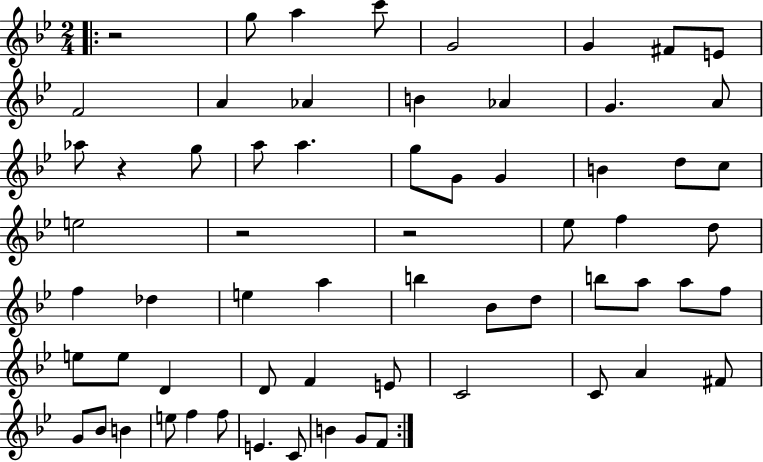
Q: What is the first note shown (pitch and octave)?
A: G5